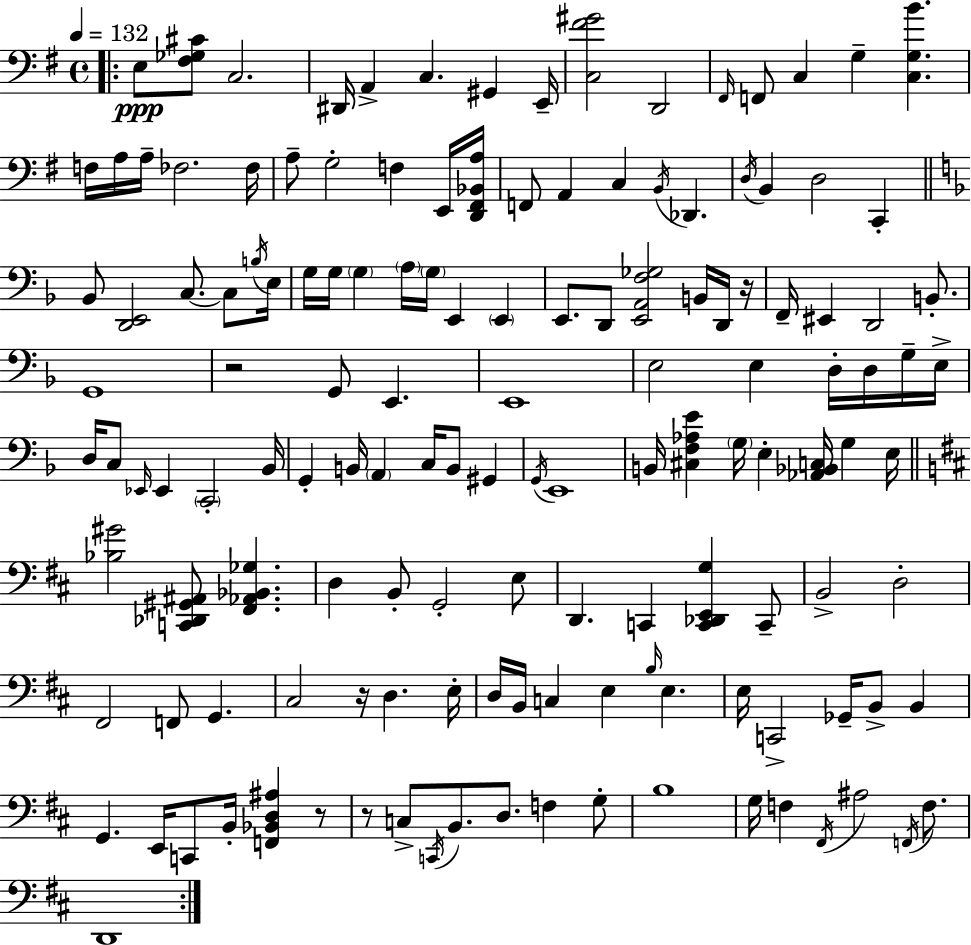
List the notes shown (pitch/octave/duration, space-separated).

E3/e [F#3,Gb3,C#4]/e C3/h. D#2/s A2/q C3/q. G#2/q E2/s [C3,F#4,G#4]/h D2/h {F#2/s} F2/e C3/q G3/q [C3,G3,B4]/q. F3/s A3/s A3/s Fb3/h. Fb3/s A3/e G3/h F3/q E2/s [D2,F#2,Bb2,A3]/s F2/e A2/q C3/q {B2/s} Db2/q. {D3/s} B2/q D3/h C2/q Bb2/e [D2,E2]/h C3/e. C3/e {B3/s} E3/s G3/s G3/s G3/q A3/s G3/s E2/q E2/q E2/e. D2/e [E2,A2,F3,Gb3]/h B2/s D2/s R/s F2/s E#2/q D2/h B2/e. G2/w R/h G2/e E2/q. E2/w E3/h E3/q D3/s D3/s G3/s E3/s D3/s C3/e {Eb2/s} Eb2/q C2/h Bb2/s G2/q B2/s A2/q C3/s B2/e G#2/q {G2/s} E2/w B2/s [C#3,F3,Ab3,E4]/q G3/s E3/q [Ab2,Bb2,C3]/s G3/q E3/s [Bb3,G#4]/h [C2,Db2,G#2,A#2]/e [F#2,Ab2,Bb2,Gb3]/q. D3/q B2/e G2/h E3/e D2/q. C2/q [C2,Db2,E2,G3]/q C2/e B2/h D3/h F#2/h F2/e G2/q. C#3/h R/s D3/q. E3/s D3/s B2/s C3/q E3/q {B3/s} E3/q. E3/s C2/h Gb2/s B2/e B2/q G2/q. E2/s C2/e B2/s [F2,Bb2,D3,A#3]/q R/e R/e C3/e {C2/s} B2/e. D3/e. F3/q G3/e B3/w G3/s F3/q {F#2/s} A#3/h {F2/s} F3/e. D2/w